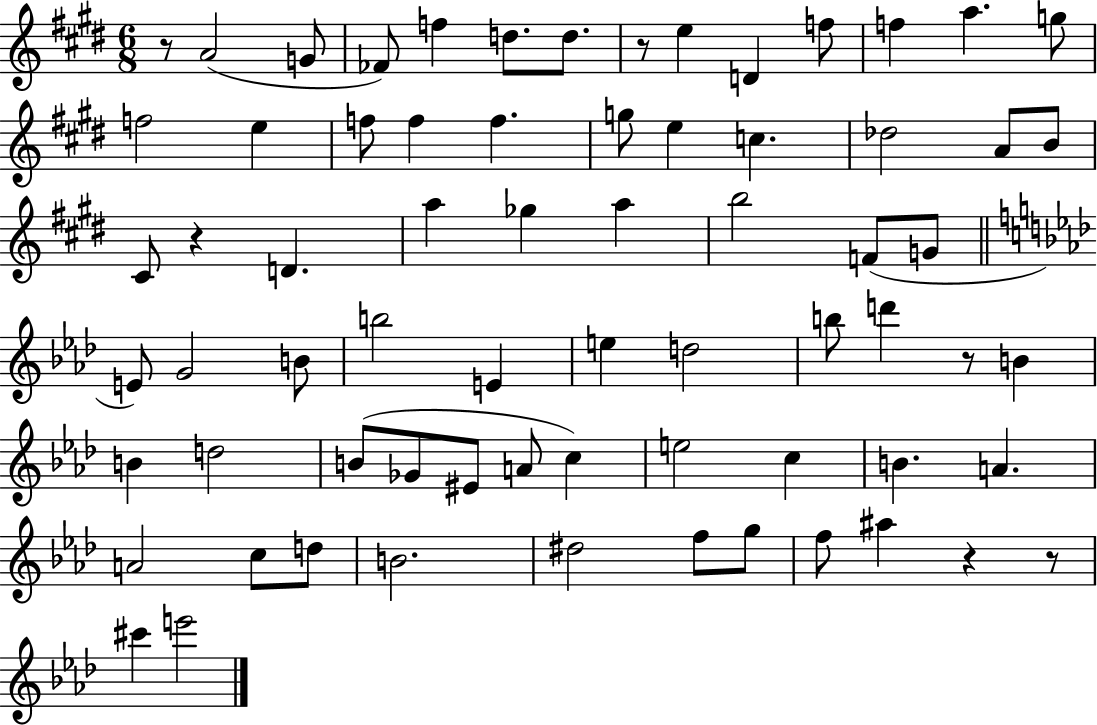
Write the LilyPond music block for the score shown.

{
  \clef treble
  \numericTimeSignature
  \time 6/8
  \key e \major
  r8 a'2( g'8 | fes'8) f''4 d''8. d''8. | r8 e''4 d'4 f''8 | f''4 a''4. g''8 | \break f''2 e''4 | f''8 f''4 f''4. | g''8 e''4 c''4. | des''2 a'8 b'8 | \break cis'8 r4 d'4. | a''4 ges''4 a''4 | b''2 f'8( g'8 | \bar "||" \break \key aes \major e'8) g'2 b'8 | b''2 e'4 | e''4 d''2 | b''8 d'''4 r8 b'4 | \break b'4 d''2 | b'8( ges'8 eis'8 a'8 c''4) | e''2 c''4 | b'4. a'4. | \break a'2 c''8 d''8 | b'2. | dis''2 f''8 g''8 | f''8 ais''4 r4 r8 | \break cis'''4 e'''2 | \bar "|."
}